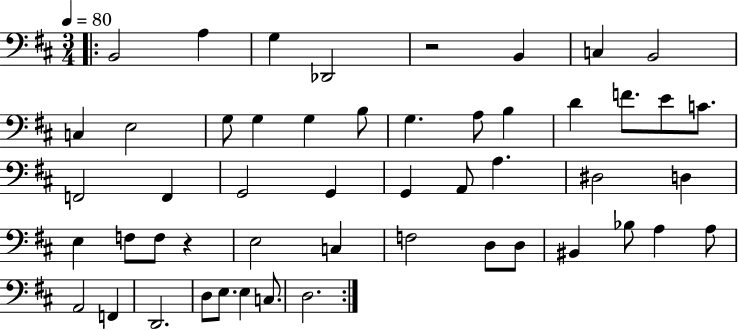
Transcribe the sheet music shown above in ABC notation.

X:1
T:
M:3/4
L:1/8
Q:1/4=80
K:D clef=bass
|: B,,4 A,2 | G,2 _D,,4 | z4 B,,2 | =C,2 B,,4 |
=C,2 E,4 | G, G,2 G,2 B, | G,3 A, B,2 | D2 =F3/2 E =C3/2 |
=F,,4 =F,,2 | G,,4 G,,2 | G,,2 A,, A,3 | ^D,4 =D,2 |
E,2 =F, =F, z2 | E,4 =C,2 | =F,4 D, D, | ^B,,2 _B, A,2 A, |
A,,4 =F,,2 | D,,6 | D, E,3/2 E,2 =C,3/2 | D,6 :|